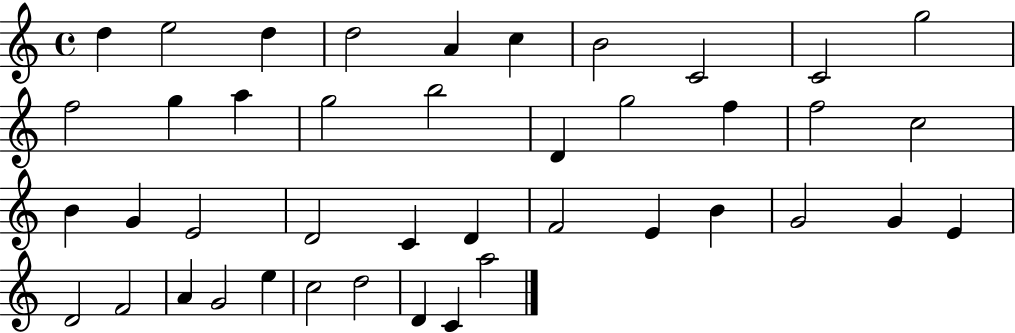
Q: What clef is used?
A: treble